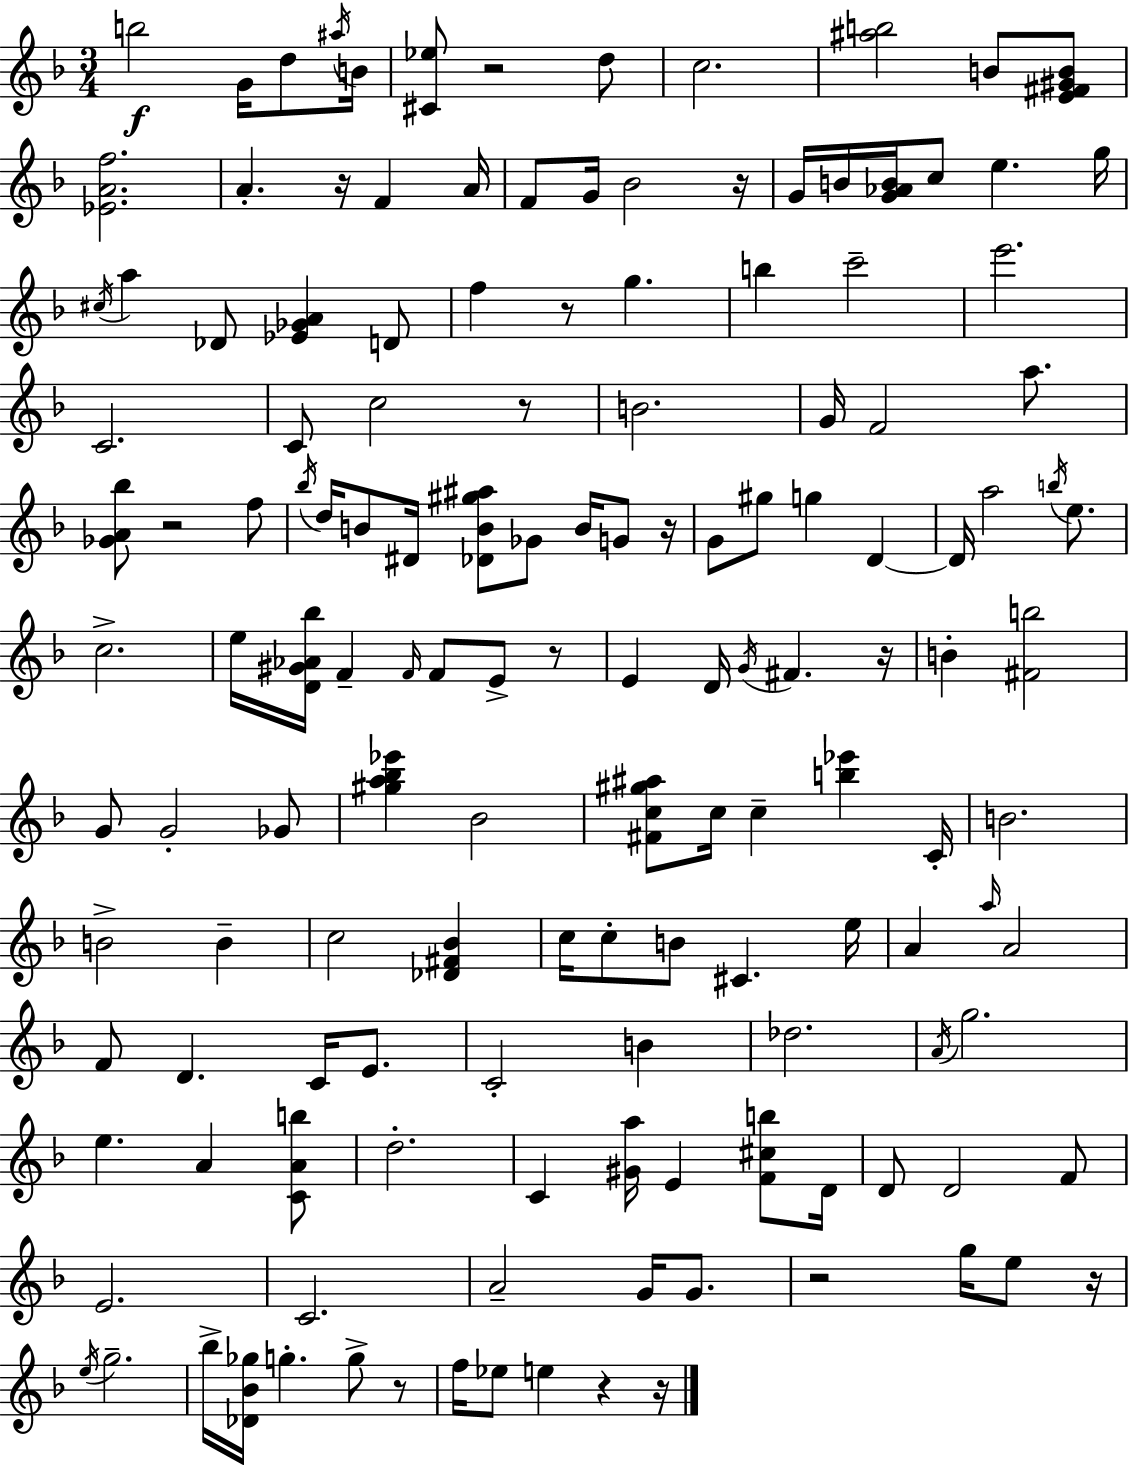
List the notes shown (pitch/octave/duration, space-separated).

B5/h G4/s D5/e {A#5/s} B4/s [C#4,Eb5]/e R/h D5/e C5/h. [A#5,B5]/h B4/e [E4,F#4,G#4,B4]/e [Eb4,A4,F5]/h. A4/q. R/s F4/q A4/s F4/e G4/s Bb4/h R/s G4/s B4/s [G4,Ab4,B4]/s C5/e E5/q. G5/s {C#5/s} A5/q Db4/e [Eb4,Gb4,A4]/q D4/e F5/q R/e G5/q. B5/q C6/h E6/h. C4/h. C4/e C5/h R/e B4/h. G4/s F4/h A5/e. [Gb4,A4,Bb5]/e R/h F5/e {Bb5/s} D5/s B4/e D#4/s [Db4,B4,G#5,A#5]/e Gb4/e B4/s G4/e R/s G4/e G#5/e G5/q D4/q D4/s A5/h {B5/s} E5/e. C5/h. E5/s [D4,G#4,Ab4,Bb5]/s F4/q {F4/s} F4/e E4/e R/e E4/q D4/s {G4/s} F#4/q. R/s B4/q [F#4,B5]/h G4/e G4/h Gb4/e [G#5,A5,Bb5,Eb6]/q Bb4/h [F#4,C5,G#5,A#5]/e C5/s C5/q [B5,Eb6]/q C4/s B4/h. B4/h B4/q C5/h [Db4,F#4,Bb4]/q C5/s C5/e B4/e C#4/q. E5/s A4/q {A5/s} A4/h F4/e D4/q. C4/s E4/e. C4/h B4/q Db5/h. {A4/s} G5/h. E5/q. A4/q [C4,A4,B5]/e D5/h. C4/q [G#4,A5]/s E4/q [F4,C#5,B5]/e D4/s D4/e D4/h F4/e E4/h. C4/h. A4/h G4/s G4/e. R/h G5/s E5/e R/s {E5/s} G5/h. Bb5/s [Db4,Bb4,Gb5]/s G5/q. G5/e R/e F5/s Eb5/e E5/q R/q R/s